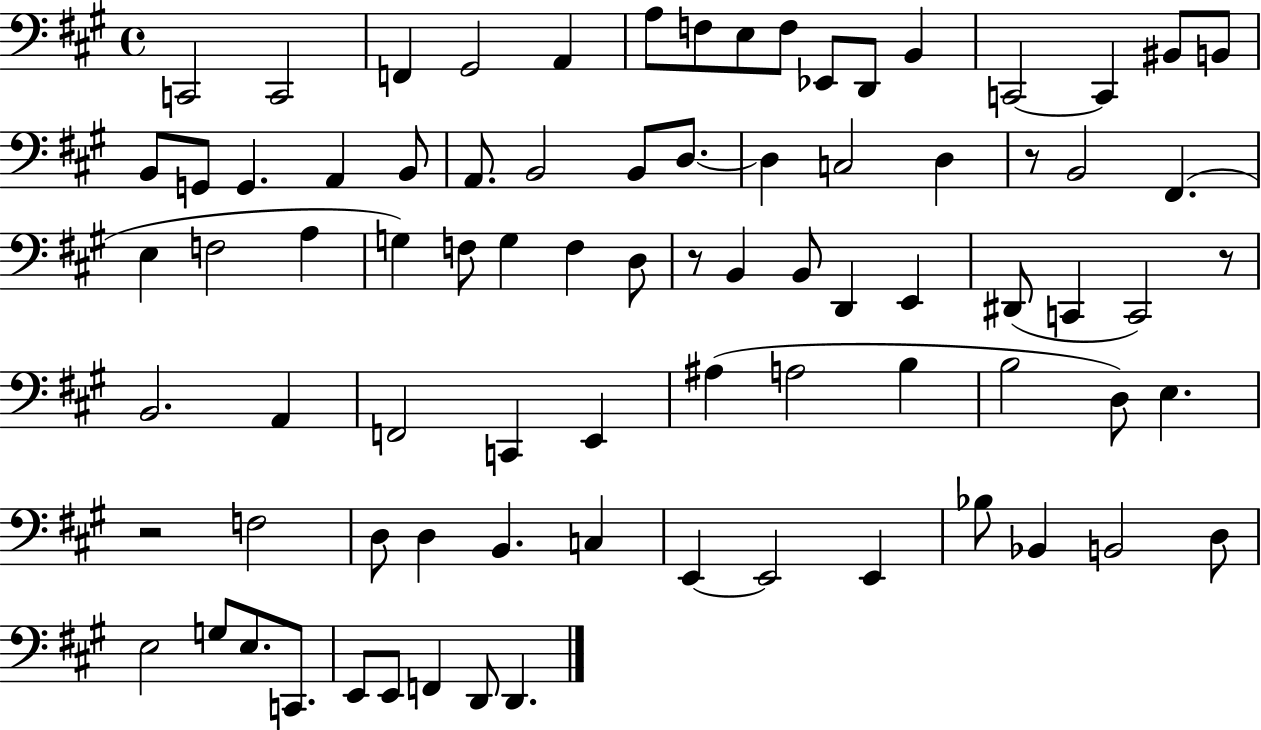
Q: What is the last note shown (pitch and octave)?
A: D2